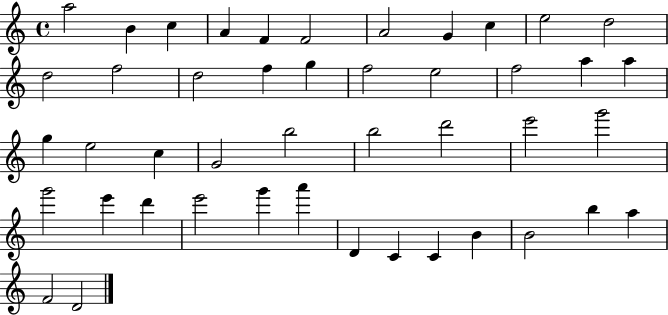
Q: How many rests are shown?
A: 0